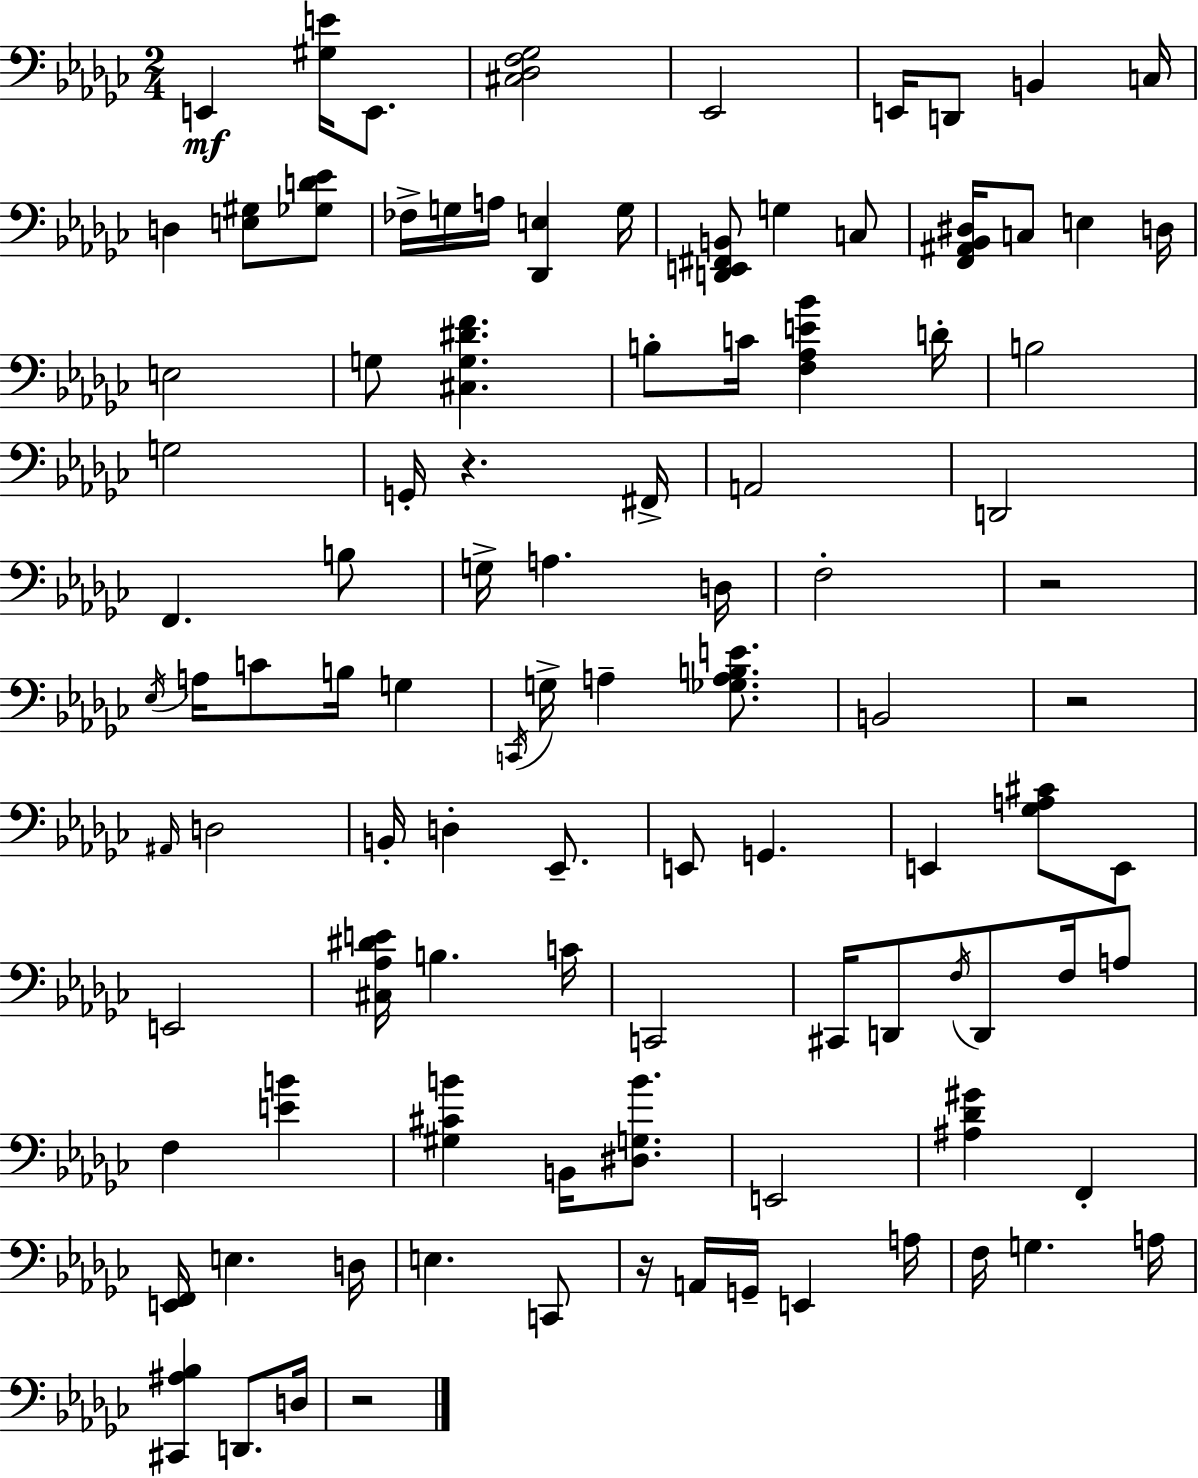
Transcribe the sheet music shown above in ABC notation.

X:1
T:
M:2/4
L:1/8
K:Ebm clef=bass
!mf!=E,,2 [^G,=E]/2 =E,,3/2 | [^C,D,F,G,]4 | E,,4 | =E,,/2 =D,, =B,,2 =C,/2 |
=D,2 [=E,^G,] [_G,=D_E] | !accent!_F,/2 =G,/2 =A,/2 [D,,=E,]2 =G,/2 | [=D,,=E,,^F,,=B,,] =G,2 =C, | [F,,^A,,B,,^D,]/2 =C, =E,2 =D,/2 |
=E,4 | =G, [^C,=G,^DF]3 | .=B, =C/2 [F,A,=E_B]2 .=D/2 | =B,4 |
=G,4 | .=G,,/2 z3 !accent!^F,,/2 | =A,,4 | =D,,4 |
F,,3 =B, | !accent!=G,/2 =A,3 =D,/2 | .F,4 | z4 |
{/E,/2} =A,/2 =C =B,/2 =G,2 | {/=C,,/2} !accent!=G,/2 !tenuto!=A,2 [_G,=A,=B,=E]3/2 | =B,,4 | z4 |
{^A,,/2} =D,4 | .=B,,/2 .=D,2 !tenuto!E,,3/2 | =E,, =G,,3 | =E,,2 [G,=A,^C] =E,, |
=E,,4 | [^C,A,^D=E]/2 =B,3 =C/2 | =C,,4 | ^C,,/2 =D,, {/F,/2} =D,, F,/2 =A, |
F,2 [=E=B]2 | [^G,^C=B]2 =B,,/2 [^D,=G,=B]3/2 | =E,,4 | [^A,D^G]2 .F,,2 |
[=E,,F,,]/2 =E,3 =D,/2 | =E,3 =C,, | z/2 =A,,/2 !tenuto!=G,,/2 =E,,2 =A,/2 | F,/2 =G,3 =A,/2 |
[^C,,^A,B,]2 =D,,3/2 =D,/2 | z4 |]